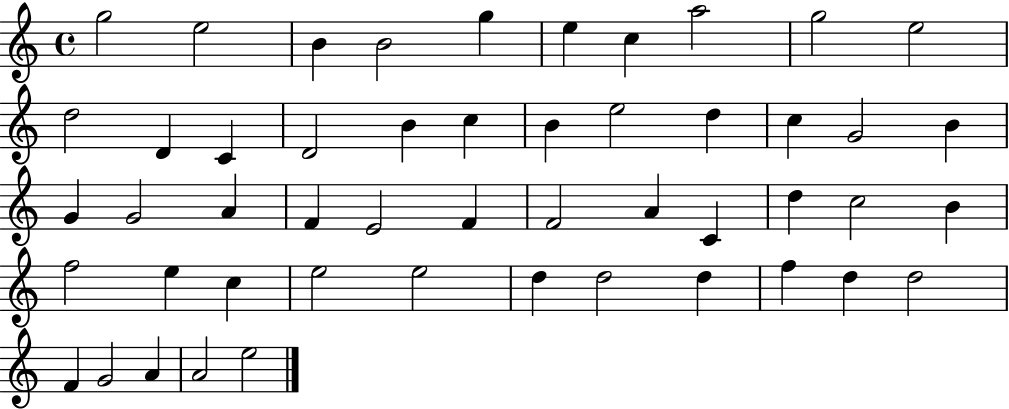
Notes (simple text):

G5/h E5/h B4/q B4/h G5/q E5/q C5/q A5/h G5/h E5/h D5/h D4/q C4/q D4/h B4/q C5/q B4/q E5/h D5/q C5/q G4/h B4/q G4/q G4/h A4/q F4/q E4/h F4/q F4/h A4/q C4/q D5/q C5/h B4/q F5/h E5/q C5/q E5/h E5/h D5/q D5/h D5/q F5/q D5/q D5/h F4/q G4/h A4/q A4/h E5/h